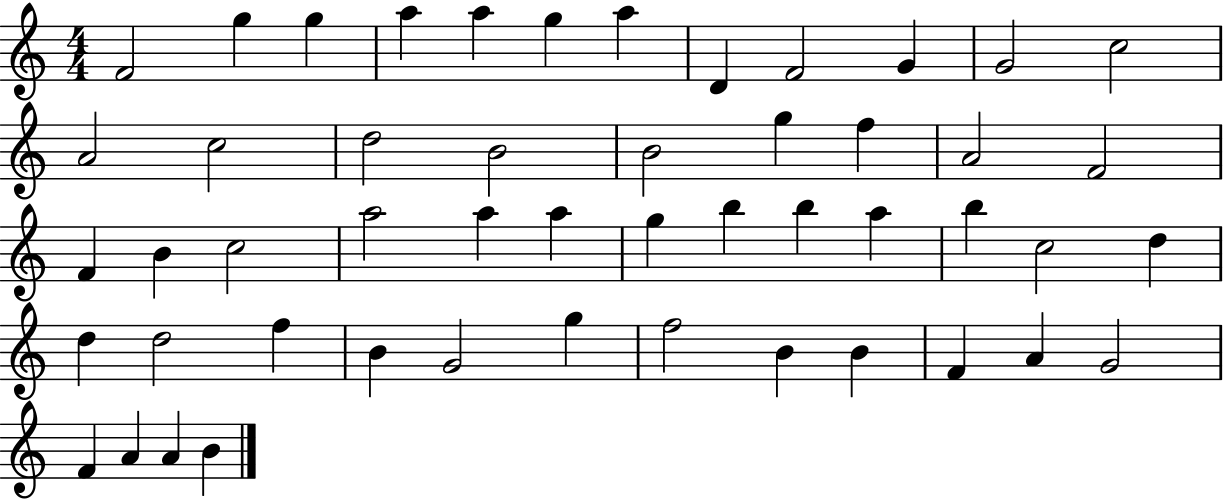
{
  \clef treble
  \numericTimeSignature
  \time 4/4
  \key c \major
  f'2 g''4 g''4 | a''4 a''4 g''4 a''4 | d'4 f'2 g'4 | g'2 c''2 | \break a'2 c''2 | d''2 b'2 | b'2 g''4 f''4 | a'2 f'2 | \break f'4 b'4 c''2 | a''2 a''4 a''4 | g''4 b''4 b''4 a''4 | b''4 c''2 d''4 | \break d''4 d''2 f''4 | b'4 g'2 g''4 | f''2 b'4 b'4 | f'4 a'4 g'2 | \break f'4 a'4 a'4 b'4 | \bar "|."
}